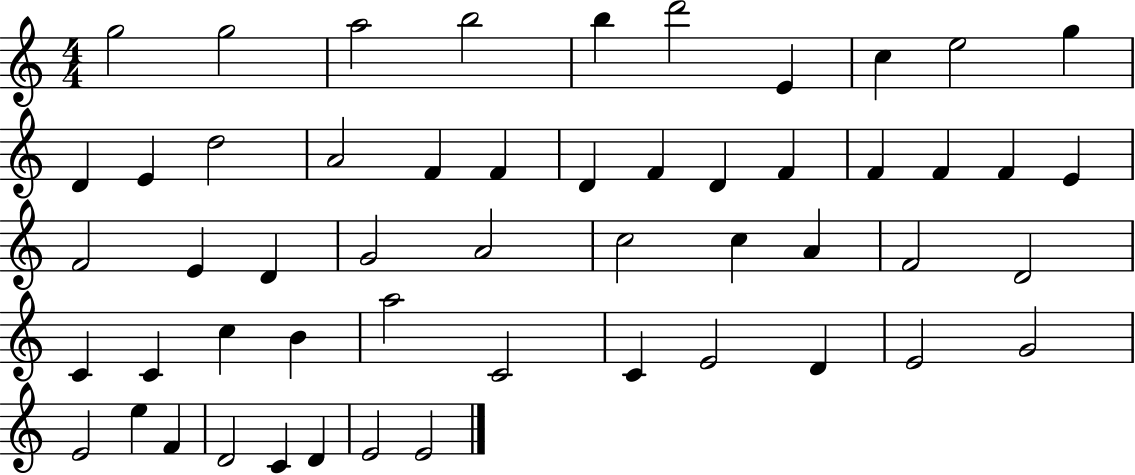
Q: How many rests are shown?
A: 0